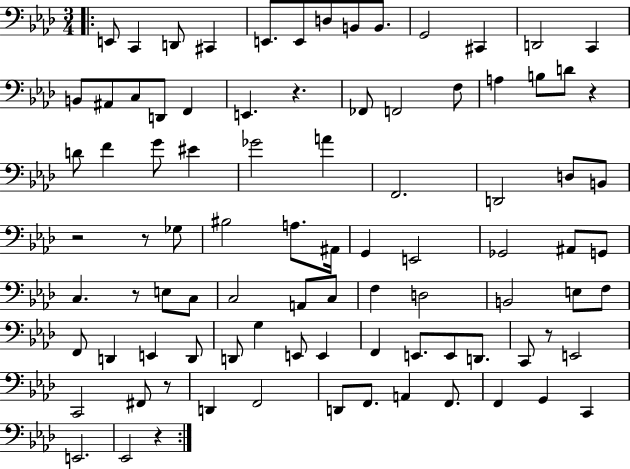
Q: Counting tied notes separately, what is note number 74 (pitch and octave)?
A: D2